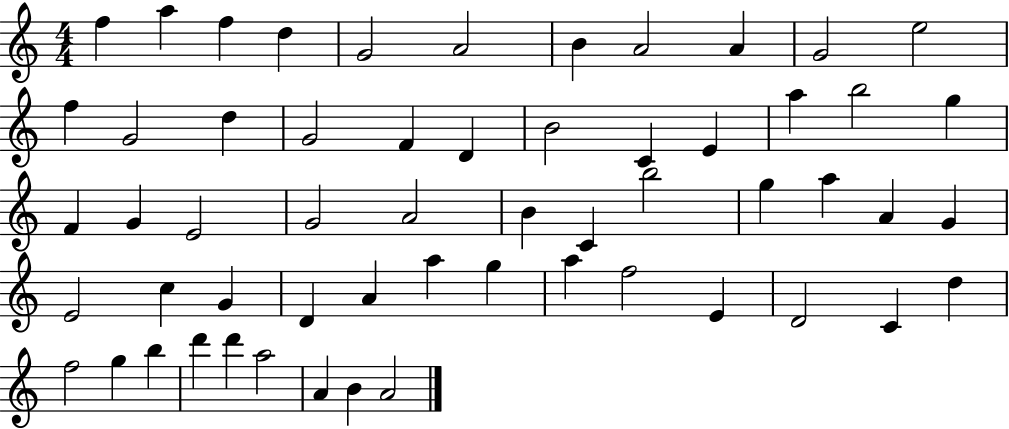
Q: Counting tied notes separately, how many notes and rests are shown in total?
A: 57